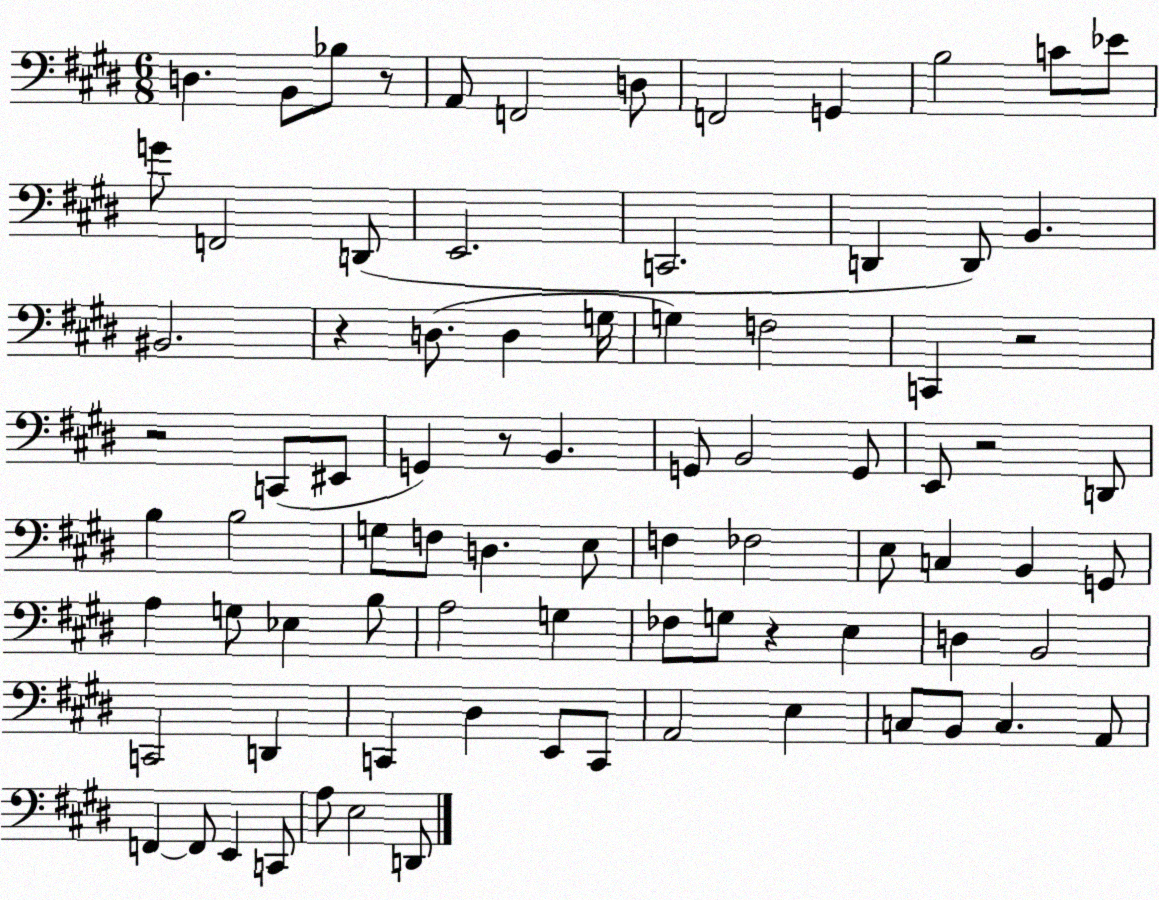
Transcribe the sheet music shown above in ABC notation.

X:1
T:
M:6/8
L:1/8
K:E clef=bass
=D,3 B,, _B, z | A,, =F,,4 =D, | =F,,4 =G,,2 | B,4 =C _E |
=G =F,,4 (=D,, | E,,6 | =C,,6 | =D,,2 =D,,) B,,3 |
^B,,6 | z2 (=D,3/2 =D,2 =G,/2 | =G,2) =F,4 | =C,,2 z4 |
z4 (=C,, ^E,, | =G,,2) z B,,3 | =G,, B,,4 =G,, | E,, z4 =D,, |
B,2 B,4 | =G, =F, =D,3 E, | =F,2 _F,4 | E, =C,2 B,,2 =G,, |
A,2 =G, _E,2 B, | A,4 =G,2 | _F, =G, z2 E,2 | =D,2 B,,4 |
=C,,4 =D,,2 | =C,,2 D,2 E,, =C,, | A,,4 E,2 | =C, B,, =C,3 A,, |
=F,,2- =F,, E,,2 =C,, | A, E,4 =D,, |]